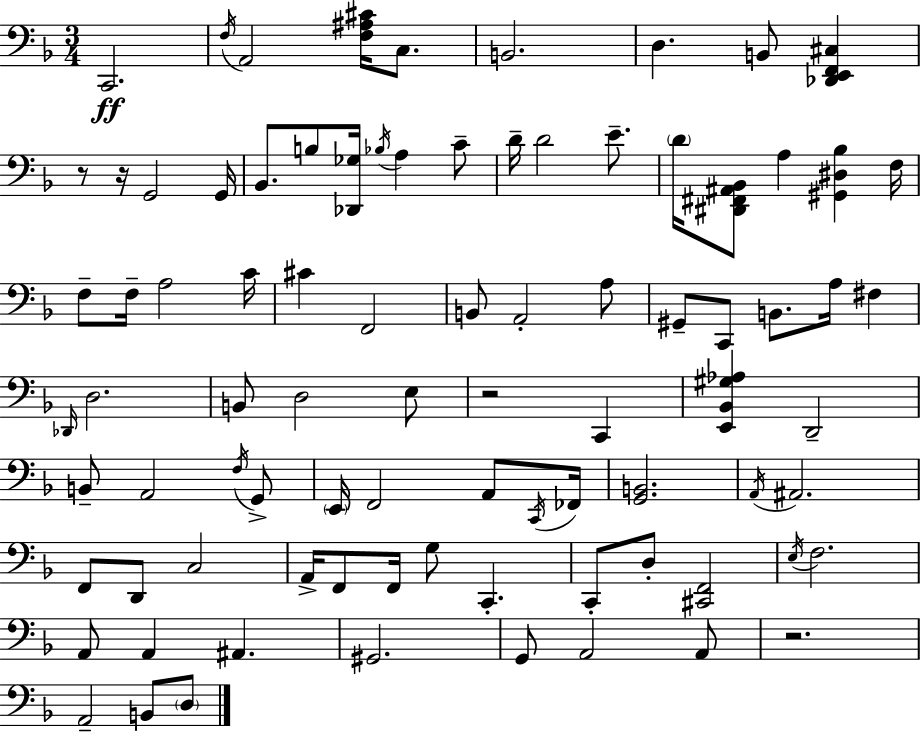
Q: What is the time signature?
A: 3/4